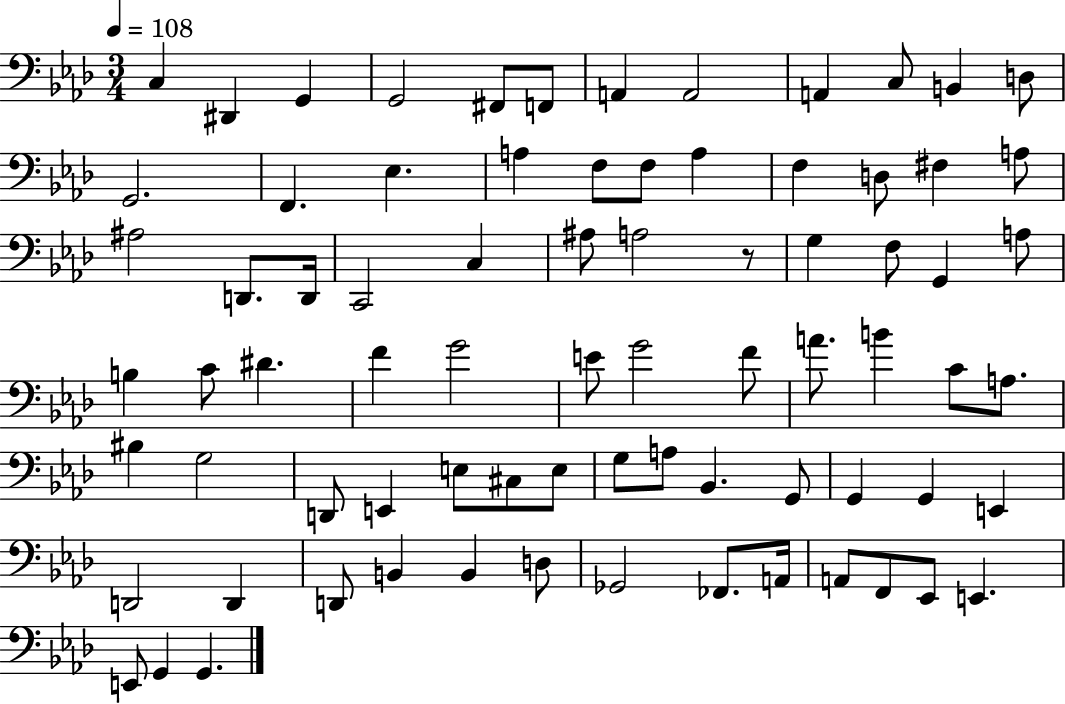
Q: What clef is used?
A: bass